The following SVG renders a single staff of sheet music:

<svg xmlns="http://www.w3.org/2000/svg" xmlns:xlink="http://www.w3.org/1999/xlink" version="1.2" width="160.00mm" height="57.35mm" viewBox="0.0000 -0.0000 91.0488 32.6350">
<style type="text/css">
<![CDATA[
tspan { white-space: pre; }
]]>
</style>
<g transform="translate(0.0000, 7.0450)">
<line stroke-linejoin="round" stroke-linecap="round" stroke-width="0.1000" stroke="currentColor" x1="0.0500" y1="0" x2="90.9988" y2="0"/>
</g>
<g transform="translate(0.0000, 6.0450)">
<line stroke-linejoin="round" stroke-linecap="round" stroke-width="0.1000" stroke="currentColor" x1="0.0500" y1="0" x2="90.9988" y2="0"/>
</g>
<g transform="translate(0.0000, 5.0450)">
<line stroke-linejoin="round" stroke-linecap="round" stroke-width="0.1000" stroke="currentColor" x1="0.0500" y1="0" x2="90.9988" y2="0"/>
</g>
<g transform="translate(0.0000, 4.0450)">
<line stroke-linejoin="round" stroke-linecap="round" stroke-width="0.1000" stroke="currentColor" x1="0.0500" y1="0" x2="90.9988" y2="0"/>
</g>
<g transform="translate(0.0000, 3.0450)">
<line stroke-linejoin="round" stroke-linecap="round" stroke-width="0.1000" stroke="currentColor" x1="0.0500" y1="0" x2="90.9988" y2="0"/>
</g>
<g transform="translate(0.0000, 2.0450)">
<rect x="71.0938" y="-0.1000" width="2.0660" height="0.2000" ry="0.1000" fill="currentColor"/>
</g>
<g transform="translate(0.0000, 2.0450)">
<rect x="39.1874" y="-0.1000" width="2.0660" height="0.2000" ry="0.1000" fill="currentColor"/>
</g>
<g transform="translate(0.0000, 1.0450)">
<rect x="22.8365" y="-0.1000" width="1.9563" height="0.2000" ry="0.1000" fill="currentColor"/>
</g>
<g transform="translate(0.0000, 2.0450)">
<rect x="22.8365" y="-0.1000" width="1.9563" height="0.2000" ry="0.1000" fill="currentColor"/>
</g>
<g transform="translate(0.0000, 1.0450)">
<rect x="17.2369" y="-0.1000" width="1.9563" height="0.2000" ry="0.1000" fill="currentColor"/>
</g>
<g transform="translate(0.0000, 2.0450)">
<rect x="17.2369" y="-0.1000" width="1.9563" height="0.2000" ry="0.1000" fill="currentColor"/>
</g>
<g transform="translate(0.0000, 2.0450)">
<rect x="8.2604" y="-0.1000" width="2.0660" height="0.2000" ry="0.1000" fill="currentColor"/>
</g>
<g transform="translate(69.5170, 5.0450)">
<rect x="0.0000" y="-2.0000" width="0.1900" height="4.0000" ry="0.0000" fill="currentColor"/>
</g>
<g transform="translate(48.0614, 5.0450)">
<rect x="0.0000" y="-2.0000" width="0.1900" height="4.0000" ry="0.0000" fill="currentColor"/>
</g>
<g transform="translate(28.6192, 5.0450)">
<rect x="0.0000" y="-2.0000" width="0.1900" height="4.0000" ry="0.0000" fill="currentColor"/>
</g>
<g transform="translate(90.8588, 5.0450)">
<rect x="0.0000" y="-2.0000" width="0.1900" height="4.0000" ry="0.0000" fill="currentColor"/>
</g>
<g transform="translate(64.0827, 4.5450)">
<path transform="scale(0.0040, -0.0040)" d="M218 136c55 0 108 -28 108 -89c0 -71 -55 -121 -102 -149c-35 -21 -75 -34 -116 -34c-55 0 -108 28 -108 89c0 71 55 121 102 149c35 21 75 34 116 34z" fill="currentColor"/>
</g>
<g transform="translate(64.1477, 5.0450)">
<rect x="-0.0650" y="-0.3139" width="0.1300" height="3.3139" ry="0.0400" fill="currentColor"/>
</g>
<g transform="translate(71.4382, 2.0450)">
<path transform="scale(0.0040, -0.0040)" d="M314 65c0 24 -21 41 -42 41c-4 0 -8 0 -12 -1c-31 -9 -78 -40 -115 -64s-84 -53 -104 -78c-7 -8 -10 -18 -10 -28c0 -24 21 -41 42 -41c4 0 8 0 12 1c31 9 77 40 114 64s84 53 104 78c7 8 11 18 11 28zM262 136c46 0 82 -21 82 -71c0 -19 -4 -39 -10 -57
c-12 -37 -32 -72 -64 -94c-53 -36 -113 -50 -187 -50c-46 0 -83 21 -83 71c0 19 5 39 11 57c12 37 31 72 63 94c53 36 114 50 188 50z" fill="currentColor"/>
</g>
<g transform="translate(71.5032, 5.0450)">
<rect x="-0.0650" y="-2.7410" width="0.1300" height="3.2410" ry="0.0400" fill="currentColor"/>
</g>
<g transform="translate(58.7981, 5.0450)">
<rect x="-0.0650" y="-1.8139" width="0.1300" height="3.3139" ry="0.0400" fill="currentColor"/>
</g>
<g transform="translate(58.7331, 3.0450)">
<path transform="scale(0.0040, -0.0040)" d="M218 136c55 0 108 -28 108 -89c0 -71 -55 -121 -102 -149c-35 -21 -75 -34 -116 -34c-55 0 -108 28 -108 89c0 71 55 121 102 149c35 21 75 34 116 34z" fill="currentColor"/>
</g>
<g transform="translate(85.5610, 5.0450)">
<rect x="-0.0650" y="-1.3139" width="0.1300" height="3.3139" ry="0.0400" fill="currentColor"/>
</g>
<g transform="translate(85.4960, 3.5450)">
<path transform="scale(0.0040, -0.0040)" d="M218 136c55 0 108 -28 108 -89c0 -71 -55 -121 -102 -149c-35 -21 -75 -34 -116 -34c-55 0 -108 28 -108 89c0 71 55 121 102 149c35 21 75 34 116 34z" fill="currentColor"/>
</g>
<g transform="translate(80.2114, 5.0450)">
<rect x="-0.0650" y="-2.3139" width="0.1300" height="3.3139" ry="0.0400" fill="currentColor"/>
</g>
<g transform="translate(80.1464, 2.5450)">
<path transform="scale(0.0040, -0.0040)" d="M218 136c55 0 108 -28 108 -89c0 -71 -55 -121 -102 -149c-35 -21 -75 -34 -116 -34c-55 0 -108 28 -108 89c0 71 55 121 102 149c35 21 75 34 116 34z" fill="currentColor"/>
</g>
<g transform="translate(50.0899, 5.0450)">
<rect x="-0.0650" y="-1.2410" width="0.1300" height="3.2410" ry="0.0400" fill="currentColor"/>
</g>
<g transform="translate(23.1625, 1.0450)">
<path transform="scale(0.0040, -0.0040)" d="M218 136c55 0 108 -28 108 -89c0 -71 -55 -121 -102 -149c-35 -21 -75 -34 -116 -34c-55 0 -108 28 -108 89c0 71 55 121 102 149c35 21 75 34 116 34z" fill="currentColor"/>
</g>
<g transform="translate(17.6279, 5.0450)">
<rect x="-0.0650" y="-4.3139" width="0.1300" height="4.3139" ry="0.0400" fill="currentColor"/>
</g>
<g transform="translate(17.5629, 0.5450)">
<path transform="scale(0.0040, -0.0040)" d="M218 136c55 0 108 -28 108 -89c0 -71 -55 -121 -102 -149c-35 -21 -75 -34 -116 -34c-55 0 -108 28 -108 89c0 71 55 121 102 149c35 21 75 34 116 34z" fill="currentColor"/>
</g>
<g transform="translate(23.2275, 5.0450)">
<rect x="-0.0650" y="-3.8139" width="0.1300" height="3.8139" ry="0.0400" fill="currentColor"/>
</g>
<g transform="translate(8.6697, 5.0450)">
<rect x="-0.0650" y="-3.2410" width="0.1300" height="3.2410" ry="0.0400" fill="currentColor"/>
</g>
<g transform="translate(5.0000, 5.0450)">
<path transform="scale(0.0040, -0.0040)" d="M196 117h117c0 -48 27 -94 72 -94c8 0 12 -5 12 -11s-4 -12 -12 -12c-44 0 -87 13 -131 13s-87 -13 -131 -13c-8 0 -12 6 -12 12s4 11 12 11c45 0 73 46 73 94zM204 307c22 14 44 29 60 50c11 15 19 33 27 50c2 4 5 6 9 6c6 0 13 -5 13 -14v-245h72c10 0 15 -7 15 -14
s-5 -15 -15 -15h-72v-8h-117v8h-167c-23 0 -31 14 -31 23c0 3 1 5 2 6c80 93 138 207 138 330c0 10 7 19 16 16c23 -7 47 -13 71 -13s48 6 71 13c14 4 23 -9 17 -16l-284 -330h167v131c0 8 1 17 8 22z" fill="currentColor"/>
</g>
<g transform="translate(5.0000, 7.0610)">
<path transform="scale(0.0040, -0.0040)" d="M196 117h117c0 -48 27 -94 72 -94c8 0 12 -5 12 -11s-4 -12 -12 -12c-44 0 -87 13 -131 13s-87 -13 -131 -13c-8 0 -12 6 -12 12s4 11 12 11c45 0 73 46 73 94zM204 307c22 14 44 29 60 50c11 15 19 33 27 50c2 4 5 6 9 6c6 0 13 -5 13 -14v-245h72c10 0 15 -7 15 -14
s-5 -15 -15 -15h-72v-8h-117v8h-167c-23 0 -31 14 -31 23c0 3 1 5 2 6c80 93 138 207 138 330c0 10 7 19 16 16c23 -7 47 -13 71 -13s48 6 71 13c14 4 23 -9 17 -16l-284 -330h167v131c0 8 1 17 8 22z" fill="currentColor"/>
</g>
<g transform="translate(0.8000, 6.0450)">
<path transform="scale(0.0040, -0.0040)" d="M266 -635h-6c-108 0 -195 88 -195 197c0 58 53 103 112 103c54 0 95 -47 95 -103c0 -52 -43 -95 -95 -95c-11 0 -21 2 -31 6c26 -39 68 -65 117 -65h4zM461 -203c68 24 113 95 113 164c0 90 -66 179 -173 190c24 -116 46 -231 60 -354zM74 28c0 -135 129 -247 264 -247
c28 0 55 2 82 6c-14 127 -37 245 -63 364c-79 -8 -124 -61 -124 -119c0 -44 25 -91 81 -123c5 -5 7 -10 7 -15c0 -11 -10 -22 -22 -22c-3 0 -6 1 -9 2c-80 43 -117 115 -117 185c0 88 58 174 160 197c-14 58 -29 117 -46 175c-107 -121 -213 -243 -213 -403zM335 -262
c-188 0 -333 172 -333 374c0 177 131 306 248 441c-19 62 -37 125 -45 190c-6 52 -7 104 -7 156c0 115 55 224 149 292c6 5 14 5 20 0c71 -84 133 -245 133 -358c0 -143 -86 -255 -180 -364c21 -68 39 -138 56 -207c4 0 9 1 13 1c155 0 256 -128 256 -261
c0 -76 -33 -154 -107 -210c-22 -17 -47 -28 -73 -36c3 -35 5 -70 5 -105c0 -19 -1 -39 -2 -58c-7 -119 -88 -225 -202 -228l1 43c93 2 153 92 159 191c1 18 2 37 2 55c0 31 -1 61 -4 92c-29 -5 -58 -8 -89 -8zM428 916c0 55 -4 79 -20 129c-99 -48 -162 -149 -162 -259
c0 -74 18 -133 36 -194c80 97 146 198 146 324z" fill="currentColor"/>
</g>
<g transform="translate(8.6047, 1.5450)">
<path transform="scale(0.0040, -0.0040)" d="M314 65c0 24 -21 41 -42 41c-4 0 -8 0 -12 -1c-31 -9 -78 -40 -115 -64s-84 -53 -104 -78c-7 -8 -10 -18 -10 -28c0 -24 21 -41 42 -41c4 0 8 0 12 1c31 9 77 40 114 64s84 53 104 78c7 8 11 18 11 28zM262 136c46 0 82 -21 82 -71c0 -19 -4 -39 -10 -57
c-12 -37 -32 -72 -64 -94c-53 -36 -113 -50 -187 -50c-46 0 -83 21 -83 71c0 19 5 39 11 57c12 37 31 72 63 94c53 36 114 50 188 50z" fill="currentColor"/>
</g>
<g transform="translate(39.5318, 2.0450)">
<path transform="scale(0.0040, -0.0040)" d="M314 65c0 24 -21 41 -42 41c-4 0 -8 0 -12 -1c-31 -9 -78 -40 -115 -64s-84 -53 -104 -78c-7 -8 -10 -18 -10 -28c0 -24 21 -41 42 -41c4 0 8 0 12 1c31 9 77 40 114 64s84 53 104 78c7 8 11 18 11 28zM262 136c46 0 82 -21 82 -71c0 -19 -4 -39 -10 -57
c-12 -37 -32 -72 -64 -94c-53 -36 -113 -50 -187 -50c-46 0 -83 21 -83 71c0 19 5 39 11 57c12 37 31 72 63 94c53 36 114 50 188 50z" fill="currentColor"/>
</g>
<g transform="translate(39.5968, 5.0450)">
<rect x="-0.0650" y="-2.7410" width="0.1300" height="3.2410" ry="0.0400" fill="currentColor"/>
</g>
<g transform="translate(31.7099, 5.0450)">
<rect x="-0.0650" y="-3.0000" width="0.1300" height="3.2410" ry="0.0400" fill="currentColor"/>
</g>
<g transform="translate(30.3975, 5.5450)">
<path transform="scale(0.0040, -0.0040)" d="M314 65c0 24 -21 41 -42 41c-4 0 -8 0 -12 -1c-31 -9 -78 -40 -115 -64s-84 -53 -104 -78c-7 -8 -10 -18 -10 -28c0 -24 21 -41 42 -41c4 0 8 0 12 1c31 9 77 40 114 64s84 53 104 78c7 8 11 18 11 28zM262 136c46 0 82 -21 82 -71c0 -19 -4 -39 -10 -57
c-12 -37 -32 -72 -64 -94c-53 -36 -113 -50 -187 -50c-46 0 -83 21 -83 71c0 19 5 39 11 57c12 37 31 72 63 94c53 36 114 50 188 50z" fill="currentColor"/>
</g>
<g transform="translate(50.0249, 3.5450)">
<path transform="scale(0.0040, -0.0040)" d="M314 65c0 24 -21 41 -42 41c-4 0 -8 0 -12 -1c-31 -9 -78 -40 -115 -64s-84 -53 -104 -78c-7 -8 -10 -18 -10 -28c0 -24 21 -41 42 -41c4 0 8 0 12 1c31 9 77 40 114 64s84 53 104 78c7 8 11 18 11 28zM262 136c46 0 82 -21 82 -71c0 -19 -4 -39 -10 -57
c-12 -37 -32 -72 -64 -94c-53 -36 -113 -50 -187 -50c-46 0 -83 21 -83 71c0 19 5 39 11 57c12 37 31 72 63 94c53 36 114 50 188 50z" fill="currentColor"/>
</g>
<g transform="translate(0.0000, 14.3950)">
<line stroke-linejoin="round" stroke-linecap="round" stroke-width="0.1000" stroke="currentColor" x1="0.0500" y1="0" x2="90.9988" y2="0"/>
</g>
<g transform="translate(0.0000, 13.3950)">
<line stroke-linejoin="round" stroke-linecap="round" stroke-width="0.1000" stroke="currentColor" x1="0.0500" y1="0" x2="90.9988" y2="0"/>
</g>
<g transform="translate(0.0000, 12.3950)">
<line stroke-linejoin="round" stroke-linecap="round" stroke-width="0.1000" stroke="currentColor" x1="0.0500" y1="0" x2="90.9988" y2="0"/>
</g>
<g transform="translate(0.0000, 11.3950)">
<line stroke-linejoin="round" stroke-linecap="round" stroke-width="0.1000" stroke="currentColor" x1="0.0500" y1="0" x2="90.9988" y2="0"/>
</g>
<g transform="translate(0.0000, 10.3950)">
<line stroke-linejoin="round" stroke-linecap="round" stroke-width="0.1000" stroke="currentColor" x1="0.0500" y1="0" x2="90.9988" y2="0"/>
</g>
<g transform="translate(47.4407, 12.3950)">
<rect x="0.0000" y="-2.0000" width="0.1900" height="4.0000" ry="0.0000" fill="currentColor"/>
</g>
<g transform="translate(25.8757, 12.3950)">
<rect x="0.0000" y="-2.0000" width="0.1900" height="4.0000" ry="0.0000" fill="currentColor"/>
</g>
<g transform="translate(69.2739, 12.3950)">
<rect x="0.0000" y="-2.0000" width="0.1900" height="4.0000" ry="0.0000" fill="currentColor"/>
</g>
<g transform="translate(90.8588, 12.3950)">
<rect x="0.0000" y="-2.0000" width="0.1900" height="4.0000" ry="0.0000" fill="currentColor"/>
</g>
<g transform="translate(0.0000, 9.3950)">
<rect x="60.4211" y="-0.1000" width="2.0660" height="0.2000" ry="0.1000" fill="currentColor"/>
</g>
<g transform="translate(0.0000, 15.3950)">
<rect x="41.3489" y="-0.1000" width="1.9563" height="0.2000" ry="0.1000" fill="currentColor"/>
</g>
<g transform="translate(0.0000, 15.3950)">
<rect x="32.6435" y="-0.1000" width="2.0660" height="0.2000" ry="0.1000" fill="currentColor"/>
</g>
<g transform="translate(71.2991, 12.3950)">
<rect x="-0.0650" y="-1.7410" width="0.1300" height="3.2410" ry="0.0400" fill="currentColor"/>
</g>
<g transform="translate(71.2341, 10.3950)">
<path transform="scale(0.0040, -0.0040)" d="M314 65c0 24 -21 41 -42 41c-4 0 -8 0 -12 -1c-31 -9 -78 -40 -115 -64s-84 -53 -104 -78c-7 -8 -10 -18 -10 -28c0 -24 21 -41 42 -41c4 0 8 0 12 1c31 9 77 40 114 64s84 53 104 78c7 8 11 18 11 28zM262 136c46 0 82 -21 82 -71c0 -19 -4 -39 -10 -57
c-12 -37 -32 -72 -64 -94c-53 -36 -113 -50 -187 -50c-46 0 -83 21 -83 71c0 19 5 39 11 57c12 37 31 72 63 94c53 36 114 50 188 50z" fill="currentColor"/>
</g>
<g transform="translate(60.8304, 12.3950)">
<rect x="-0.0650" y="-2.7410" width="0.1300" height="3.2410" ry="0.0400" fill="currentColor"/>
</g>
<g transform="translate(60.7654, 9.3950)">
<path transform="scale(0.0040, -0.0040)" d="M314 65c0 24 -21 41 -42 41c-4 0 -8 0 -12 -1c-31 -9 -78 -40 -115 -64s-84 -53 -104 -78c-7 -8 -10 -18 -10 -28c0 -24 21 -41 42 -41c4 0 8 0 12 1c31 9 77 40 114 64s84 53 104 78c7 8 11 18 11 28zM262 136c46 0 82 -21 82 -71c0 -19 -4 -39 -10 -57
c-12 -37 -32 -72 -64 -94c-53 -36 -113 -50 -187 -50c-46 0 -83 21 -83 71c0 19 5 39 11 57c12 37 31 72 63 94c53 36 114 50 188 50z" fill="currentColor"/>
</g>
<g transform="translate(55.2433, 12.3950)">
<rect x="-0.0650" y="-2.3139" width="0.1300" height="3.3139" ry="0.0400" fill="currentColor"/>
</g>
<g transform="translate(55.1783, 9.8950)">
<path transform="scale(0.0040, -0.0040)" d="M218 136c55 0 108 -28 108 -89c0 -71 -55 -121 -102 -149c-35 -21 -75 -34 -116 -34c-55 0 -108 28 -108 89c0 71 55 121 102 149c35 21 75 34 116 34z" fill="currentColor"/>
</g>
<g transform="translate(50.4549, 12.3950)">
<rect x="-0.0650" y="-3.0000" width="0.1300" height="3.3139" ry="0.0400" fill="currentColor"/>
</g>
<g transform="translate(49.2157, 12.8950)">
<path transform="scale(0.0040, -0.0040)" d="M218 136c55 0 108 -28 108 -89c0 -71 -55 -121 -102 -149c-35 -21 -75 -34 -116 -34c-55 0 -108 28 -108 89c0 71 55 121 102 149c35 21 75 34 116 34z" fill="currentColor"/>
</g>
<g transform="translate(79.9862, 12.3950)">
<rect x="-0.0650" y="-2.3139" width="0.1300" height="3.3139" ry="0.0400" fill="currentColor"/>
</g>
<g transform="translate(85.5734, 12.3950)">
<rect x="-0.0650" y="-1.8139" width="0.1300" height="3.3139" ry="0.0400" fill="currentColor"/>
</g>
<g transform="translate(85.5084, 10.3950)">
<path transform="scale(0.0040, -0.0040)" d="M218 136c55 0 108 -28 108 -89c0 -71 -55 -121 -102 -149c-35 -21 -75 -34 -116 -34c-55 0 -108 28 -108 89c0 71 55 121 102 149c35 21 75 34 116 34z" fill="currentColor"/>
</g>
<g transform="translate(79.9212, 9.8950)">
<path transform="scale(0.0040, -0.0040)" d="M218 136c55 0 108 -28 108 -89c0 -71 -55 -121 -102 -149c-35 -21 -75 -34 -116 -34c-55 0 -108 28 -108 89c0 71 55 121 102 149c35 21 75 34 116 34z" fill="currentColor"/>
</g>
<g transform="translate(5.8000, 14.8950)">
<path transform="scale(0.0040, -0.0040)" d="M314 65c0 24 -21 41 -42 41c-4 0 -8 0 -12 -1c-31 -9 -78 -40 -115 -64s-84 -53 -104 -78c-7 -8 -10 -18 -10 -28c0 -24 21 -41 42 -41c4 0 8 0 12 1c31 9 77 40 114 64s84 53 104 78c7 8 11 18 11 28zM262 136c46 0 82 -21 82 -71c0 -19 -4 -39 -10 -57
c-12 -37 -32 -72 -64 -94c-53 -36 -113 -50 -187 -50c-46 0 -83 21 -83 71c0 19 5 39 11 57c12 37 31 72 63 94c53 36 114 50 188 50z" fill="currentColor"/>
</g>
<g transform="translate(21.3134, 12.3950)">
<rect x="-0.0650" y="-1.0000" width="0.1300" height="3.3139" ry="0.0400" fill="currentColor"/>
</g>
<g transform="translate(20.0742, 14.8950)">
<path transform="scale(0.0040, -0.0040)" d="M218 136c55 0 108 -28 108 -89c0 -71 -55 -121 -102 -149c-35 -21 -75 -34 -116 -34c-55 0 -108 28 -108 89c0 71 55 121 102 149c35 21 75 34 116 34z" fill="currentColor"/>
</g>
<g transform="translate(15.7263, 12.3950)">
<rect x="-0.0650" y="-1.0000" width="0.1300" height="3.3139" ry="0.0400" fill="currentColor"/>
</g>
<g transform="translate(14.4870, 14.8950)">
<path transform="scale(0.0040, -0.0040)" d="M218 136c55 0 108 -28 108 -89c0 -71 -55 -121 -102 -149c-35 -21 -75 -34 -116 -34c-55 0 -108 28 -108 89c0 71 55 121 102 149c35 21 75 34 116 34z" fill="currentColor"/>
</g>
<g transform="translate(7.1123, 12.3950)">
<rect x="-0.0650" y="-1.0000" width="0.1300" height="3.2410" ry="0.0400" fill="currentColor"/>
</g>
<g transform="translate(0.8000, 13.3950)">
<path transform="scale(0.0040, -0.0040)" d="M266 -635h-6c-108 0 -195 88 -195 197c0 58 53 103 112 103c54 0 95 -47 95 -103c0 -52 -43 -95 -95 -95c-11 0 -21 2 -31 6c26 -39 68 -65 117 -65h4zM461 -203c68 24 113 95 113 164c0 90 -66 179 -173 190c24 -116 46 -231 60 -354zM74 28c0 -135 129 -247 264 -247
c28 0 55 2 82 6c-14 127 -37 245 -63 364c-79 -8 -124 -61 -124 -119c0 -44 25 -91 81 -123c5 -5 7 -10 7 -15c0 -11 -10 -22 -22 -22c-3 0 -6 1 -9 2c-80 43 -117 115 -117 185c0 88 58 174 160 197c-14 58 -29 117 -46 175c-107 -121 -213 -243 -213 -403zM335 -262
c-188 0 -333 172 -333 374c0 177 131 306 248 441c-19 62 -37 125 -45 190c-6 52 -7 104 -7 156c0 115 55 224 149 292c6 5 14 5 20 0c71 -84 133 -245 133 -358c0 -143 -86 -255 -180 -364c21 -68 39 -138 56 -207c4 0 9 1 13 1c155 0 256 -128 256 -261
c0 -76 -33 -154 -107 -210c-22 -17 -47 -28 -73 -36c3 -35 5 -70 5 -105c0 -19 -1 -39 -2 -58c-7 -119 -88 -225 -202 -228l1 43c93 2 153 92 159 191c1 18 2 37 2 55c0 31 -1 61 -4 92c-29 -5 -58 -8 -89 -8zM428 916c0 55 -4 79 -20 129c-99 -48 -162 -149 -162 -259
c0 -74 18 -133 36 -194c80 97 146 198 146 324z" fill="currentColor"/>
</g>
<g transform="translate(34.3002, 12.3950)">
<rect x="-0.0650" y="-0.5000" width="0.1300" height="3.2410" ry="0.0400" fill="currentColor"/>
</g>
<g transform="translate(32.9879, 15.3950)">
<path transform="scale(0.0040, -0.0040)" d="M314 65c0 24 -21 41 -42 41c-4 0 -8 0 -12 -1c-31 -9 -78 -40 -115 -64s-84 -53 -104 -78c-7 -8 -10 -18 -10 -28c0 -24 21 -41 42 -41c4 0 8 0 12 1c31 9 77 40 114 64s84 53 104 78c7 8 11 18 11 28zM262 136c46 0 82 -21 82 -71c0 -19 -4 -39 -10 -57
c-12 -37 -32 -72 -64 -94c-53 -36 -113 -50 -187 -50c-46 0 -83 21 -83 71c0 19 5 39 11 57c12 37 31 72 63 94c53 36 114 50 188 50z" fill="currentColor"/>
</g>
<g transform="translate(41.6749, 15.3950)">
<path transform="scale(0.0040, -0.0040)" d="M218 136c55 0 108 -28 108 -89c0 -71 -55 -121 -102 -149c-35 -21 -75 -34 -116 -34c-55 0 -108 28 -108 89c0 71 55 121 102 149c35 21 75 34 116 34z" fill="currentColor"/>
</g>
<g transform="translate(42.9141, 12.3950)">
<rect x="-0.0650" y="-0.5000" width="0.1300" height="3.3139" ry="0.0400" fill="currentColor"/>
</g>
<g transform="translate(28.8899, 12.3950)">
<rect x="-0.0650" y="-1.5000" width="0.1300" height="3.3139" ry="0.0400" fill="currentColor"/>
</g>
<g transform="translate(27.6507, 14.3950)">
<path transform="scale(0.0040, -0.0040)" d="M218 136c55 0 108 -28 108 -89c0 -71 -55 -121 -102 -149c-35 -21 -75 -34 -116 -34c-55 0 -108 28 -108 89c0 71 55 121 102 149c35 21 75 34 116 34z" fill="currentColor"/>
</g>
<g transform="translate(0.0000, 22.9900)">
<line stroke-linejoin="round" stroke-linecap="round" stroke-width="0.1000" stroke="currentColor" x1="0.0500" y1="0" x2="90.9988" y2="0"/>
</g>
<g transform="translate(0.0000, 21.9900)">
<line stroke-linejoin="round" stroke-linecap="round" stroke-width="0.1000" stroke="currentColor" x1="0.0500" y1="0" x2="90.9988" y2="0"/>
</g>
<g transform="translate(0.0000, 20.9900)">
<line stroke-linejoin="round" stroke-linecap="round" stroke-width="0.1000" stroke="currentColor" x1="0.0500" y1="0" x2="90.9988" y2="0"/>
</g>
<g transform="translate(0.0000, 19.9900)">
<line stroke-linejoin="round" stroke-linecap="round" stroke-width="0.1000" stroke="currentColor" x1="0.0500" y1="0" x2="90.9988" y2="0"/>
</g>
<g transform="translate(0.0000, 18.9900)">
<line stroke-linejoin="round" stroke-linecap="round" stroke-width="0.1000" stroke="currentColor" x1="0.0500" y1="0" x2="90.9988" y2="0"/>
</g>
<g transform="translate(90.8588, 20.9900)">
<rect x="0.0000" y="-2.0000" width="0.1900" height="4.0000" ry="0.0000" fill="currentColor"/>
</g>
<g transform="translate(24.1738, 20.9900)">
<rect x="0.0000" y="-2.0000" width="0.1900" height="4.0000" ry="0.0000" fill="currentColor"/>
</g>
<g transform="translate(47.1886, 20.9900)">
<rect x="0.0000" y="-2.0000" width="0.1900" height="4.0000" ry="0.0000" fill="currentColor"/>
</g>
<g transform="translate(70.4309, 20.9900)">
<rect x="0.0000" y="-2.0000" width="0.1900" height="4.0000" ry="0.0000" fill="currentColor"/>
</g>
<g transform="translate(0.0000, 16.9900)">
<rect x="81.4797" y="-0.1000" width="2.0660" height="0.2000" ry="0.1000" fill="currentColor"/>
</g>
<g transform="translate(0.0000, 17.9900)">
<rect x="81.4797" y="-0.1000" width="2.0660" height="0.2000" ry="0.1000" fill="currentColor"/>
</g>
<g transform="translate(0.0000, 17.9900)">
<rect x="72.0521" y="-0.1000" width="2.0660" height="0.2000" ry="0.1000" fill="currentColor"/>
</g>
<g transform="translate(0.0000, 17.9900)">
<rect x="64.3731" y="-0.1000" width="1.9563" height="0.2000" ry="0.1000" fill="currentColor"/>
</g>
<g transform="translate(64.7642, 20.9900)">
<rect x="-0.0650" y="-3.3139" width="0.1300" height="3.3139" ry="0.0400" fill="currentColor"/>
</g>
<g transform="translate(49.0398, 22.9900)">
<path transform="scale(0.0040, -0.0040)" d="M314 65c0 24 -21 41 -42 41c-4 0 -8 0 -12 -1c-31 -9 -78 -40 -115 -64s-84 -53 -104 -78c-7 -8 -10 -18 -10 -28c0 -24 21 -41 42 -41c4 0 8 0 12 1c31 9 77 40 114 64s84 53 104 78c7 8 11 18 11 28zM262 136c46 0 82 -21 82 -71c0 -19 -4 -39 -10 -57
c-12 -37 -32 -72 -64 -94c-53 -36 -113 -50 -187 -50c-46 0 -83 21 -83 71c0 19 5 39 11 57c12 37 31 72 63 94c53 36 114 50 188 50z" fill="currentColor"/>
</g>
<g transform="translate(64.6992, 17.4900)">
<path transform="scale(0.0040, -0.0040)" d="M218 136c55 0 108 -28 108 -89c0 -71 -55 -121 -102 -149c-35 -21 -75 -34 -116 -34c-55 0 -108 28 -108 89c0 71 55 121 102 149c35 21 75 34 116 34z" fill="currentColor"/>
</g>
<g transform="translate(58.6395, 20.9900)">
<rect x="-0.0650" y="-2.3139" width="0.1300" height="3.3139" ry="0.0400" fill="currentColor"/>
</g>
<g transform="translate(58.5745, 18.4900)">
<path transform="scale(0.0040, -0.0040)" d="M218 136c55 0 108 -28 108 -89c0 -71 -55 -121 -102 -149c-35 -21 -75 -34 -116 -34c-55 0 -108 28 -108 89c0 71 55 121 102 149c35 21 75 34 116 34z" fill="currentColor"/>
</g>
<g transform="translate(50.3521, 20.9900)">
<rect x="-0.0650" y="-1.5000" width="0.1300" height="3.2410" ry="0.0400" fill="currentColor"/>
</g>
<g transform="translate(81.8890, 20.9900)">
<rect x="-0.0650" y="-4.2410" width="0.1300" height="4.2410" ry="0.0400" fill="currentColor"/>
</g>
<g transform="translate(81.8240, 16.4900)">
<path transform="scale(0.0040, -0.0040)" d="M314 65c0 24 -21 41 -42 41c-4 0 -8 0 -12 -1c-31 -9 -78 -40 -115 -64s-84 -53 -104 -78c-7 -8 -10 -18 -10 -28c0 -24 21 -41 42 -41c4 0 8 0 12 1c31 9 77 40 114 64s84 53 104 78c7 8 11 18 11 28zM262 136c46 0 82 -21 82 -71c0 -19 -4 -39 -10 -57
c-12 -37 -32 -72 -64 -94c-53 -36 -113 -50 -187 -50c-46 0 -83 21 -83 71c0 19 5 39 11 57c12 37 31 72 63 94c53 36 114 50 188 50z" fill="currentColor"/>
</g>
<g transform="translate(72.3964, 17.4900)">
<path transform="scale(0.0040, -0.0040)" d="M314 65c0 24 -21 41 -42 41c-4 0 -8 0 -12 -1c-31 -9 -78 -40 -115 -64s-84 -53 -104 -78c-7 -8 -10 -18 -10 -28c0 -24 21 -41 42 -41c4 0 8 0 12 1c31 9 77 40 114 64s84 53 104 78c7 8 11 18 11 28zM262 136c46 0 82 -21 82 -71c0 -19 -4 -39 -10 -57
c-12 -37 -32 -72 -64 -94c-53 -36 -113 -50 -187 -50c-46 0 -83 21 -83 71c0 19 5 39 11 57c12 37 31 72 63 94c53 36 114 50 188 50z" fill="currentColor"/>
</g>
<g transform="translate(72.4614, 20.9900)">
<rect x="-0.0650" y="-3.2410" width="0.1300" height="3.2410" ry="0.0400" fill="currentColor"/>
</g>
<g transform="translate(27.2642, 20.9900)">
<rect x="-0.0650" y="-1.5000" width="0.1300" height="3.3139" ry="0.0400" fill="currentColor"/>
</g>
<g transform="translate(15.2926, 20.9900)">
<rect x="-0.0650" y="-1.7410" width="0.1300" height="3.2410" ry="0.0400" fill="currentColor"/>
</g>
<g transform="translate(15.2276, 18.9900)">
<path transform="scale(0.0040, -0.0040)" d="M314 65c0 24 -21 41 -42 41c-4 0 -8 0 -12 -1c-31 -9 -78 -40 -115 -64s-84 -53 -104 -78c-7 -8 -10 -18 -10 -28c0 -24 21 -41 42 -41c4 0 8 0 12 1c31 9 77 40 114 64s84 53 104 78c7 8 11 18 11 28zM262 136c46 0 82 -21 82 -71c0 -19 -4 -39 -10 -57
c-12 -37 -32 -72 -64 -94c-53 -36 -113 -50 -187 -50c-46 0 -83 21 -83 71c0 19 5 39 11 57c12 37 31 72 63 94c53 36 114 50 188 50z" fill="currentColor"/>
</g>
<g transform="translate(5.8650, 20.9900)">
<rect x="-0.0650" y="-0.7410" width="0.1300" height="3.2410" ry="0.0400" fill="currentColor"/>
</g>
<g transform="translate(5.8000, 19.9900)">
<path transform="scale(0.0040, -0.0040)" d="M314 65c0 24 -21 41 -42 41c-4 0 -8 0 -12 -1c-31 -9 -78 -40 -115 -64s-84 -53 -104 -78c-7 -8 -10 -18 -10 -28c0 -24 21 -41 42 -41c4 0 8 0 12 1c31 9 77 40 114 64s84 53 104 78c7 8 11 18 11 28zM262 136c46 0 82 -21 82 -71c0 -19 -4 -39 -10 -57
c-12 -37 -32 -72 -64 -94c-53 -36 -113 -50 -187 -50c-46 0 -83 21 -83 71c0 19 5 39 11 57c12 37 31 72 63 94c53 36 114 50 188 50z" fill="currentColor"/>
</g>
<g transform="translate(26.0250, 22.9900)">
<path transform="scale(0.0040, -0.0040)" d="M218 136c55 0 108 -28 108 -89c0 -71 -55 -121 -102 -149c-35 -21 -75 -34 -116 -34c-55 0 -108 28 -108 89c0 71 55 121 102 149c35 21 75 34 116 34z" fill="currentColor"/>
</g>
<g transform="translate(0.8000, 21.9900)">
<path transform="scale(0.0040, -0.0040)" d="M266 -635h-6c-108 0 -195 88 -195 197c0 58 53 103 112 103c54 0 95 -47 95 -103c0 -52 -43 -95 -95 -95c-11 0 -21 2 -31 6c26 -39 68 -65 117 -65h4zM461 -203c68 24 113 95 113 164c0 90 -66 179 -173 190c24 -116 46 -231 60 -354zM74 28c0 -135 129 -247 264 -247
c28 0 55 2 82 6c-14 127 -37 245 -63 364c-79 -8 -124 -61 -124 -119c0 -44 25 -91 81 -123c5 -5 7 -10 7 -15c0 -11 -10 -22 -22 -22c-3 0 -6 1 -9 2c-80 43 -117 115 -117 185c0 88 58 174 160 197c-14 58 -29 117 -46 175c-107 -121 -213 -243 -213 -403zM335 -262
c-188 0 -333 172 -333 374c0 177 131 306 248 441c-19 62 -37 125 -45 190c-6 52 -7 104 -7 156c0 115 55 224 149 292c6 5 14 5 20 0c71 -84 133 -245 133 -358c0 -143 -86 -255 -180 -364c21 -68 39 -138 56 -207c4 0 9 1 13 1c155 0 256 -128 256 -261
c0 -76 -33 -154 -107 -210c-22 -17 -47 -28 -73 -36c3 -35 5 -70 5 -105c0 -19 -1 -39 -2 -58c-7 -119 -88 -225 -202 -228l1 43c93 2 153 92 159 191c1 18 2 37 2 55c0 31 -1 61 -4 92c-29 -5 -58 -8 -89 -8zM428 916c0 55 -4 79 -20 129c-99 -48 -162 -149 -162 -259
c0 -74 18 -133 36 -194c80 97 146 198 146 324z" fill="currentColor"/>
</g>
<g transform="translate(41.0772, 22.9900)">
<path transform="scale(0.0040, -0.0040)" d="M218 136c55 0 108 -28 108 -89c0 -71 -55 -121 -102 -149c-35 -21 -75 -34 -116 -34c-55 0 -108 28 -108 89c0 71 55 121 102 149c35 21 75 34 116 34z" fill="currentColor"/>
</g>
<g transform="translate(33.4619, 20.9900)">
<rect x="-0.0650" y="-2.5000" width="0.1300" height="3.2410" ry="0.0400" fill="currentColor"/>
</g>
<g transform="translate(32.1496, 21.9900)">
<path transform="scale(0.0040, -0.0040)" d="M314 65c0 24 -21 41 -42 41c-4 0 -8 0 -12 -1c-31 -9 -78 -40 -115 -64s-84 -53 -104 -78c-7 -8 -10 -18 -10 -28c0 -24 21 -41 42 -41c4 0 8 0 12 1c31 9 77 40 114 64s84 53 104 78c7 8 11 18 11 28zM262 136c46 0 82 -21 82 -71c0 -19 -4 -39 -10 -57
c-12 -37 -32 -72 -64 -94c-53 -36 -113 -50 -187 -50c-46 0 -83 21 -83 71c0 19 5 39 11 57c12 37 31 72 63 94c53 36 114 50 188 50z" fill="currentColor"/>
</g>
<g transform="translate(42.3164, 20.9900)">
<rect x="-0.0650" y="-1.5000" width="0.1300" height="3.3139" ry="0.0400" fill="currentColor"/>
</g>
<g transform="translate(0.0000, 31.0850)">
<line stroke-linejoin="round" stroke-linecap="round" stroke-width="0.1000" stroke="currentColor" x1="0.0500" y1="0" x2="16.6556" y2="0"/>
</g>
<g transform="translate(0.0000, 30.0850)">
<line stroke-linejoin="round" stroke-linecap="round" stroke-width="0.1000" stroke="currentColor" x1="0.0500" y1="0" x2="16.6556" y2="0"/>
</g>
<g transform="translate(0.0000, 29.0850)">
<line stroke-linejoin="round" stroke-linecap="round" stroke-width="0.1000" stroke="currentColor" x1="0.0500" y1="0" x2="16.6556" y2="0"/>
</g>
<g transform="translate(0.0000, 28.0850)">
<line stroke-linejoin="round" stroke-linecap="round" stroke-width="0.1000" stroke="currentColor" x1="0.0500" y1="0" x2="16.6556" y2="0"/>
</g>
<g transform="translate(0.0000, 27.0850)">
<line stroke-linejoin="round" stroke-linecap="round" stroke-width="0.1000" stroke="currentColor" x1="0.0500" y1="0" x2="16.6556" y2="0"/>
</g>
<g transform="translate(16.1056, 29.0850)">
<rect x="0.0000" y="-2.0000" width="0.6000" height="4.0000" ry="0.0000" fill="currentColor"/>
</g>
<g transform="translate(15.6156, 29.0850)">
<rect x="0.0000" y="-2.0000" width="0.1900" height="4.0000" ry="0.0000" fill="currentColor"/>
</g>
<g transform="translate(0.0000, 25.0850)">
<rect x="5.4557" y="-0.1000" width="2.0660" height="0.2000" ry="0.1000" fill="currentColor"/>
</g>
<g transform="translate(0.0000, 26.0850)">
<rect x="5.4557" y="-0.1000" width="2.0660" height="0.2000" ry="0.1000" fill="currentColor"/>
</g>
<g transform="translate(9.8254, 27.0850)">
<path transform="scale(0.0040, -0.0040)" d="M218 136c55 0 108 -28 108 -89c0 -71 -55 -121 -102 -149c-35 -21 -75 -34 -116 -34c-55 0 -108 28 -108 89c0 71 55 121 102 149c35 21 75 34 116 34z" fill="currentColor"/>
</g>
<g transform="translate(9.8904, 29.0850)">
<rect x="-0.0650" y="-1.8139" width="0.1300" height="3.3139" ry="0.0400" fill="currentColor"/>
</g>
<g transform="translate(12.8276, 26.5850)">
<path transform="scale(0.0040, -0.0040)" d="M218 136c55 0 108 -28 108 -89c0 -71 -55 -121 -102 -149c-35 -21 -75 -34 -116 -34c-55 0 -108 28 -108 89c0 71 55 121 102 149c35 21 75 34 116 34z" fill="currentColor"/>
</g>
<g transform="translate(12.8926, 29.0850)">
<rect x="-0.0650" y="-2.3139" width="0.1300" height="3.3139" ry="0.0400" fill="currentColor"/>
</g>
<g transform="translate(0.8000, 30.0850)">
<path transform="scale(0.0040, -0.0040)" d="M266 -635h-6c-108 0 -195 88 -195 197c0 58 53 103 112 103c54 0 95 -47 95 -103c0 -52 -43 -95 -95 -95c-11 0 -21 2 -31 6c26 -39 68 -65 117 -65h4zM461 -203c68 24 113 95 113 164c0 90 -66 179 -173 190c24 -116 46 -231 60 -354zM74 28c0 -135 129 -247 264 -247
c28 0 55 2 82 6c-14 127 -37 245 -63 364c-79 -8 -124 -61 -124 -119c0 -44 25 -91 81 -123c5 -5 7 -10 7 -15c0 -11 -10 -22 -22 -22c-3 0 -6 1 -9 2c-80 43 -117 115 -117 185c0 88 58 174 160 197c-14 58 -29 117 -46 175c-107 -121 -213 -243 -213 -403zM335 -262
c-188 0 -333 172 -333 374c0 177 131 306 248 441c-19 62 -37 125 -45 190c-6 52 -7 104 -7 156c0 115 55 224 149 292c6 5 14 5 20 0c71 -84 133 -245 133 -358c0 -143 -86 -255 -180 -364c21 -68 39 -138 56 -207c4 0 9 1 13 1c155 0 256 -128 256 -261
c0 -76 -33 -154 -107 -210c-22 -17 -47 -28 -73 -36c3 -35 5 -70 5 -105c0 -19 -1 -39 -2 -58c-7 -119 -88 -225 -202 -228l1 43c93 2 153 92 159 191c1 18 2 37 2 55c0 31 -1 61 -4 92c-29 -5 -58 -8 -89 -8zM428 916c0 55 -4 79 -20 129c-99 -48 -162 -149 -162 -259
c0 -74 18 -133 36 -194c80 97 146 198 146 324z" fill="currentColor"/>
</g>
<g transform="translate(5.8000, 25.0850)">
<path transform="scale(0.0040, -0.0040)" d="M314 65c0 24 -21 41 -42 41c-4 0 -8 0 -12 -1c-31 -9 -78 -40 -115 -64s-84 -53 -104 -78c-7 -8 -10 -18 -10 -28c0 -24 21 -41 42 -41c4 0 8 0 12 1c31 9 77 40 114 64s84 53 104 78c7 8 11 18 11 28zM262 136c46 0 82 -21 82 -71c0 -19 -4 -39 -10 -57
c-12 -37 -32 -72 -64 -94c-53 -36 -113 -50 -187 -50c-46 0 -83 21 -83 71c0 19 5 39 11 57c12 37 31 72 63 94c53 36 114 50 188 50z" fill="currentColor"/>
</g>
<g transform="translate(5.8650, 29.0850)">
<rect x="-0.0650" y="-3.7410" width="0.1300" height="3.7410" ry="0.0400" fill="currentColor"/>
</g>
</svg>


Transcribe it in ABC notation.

X:1
T:
M:4/4
L:1/8
K:C
b4 d'2 c'2 | A4 a4 | e4 f2 c2 | a4 g2 e2 |
D4 D2 D2 | E2 C4 C2 | A2 g2 a4 | f4 g2 f2 |
d4 f4 | E2 G4 E2 | E4 g2 b2 | b4 d'4 |
c'4 f2 g2 |]